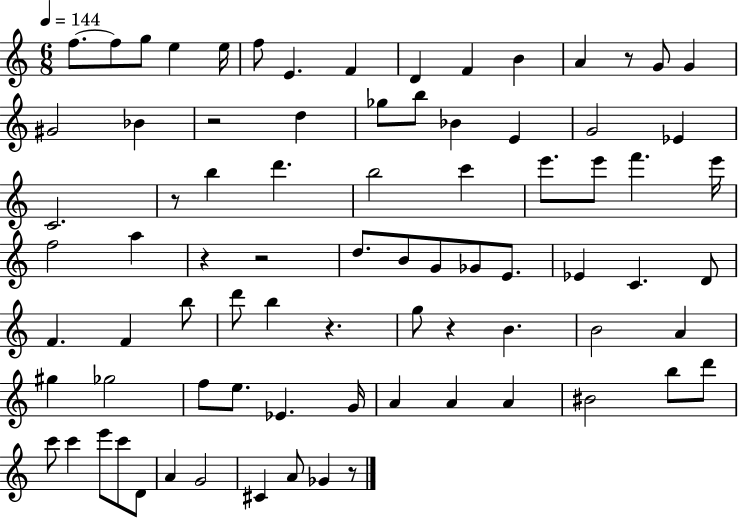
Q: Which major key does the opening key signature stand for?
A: C major